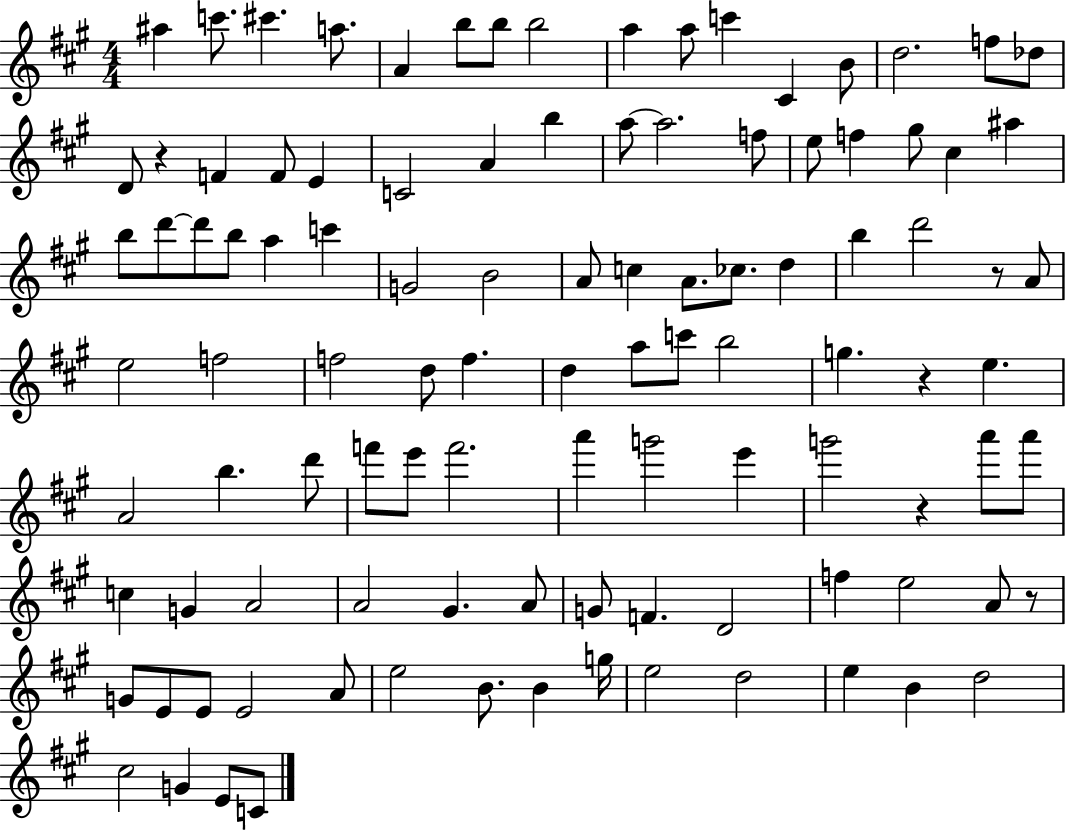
{
  \clef treble
  \numericTimeSignature
  \time 4/4
  \key a \major
  ais''4 c'''8. cis'''4. a''8. | a'4 b''8 b''8 b''2 | a''4 a''8 c'''4 cis'4 b'8 | d''2. f''8 des''8 | \break d'8 r4 f'4 f'8 e'4 | c'2 a'4 b''4 | a''8~ a''2. f''8 | e''8 f''4 gis''8 cis''4 ais''4 | \break b''8 d'''8~ d'''8 b''8 a''4 c'''4 | g'2 b'2 | a'8 c''4 a'8. ces''8. d''4 | b''4 d'''2 r8 a'8 | \break e''2 f''2 | f''2 d''8 f''4. | d''4 a''8 c'''8 b''2 | g''4. r4 e''4. | \break a'2 b''4. d'''8 | f'''8 e'''8 f'''2. | a'''4 g'''2 e'''4 | g'''2 r4 a'''8 a'''8 | \break c''4 g'4 a'2 | a'2 gis'4. a'8 | g'8 f'4. d'2 | f''4 e''2 a'8 r8 | \break g'8 e'8 e'8 e'2 a'8 | e''2 b'8. b'4 g''16 | e''2 d''2 | e''4 b'4 d''2 | \break cis''2 g'4 e'8 c'8 | \bar "|."
}